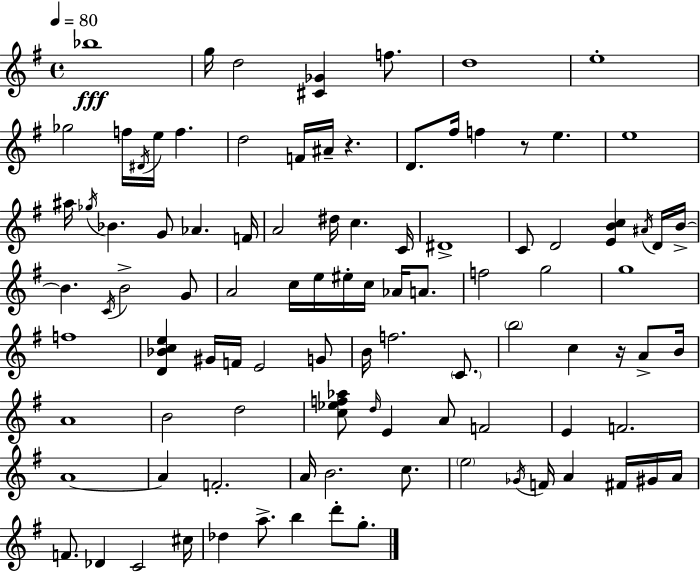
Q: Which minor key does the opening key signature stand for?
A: E minor